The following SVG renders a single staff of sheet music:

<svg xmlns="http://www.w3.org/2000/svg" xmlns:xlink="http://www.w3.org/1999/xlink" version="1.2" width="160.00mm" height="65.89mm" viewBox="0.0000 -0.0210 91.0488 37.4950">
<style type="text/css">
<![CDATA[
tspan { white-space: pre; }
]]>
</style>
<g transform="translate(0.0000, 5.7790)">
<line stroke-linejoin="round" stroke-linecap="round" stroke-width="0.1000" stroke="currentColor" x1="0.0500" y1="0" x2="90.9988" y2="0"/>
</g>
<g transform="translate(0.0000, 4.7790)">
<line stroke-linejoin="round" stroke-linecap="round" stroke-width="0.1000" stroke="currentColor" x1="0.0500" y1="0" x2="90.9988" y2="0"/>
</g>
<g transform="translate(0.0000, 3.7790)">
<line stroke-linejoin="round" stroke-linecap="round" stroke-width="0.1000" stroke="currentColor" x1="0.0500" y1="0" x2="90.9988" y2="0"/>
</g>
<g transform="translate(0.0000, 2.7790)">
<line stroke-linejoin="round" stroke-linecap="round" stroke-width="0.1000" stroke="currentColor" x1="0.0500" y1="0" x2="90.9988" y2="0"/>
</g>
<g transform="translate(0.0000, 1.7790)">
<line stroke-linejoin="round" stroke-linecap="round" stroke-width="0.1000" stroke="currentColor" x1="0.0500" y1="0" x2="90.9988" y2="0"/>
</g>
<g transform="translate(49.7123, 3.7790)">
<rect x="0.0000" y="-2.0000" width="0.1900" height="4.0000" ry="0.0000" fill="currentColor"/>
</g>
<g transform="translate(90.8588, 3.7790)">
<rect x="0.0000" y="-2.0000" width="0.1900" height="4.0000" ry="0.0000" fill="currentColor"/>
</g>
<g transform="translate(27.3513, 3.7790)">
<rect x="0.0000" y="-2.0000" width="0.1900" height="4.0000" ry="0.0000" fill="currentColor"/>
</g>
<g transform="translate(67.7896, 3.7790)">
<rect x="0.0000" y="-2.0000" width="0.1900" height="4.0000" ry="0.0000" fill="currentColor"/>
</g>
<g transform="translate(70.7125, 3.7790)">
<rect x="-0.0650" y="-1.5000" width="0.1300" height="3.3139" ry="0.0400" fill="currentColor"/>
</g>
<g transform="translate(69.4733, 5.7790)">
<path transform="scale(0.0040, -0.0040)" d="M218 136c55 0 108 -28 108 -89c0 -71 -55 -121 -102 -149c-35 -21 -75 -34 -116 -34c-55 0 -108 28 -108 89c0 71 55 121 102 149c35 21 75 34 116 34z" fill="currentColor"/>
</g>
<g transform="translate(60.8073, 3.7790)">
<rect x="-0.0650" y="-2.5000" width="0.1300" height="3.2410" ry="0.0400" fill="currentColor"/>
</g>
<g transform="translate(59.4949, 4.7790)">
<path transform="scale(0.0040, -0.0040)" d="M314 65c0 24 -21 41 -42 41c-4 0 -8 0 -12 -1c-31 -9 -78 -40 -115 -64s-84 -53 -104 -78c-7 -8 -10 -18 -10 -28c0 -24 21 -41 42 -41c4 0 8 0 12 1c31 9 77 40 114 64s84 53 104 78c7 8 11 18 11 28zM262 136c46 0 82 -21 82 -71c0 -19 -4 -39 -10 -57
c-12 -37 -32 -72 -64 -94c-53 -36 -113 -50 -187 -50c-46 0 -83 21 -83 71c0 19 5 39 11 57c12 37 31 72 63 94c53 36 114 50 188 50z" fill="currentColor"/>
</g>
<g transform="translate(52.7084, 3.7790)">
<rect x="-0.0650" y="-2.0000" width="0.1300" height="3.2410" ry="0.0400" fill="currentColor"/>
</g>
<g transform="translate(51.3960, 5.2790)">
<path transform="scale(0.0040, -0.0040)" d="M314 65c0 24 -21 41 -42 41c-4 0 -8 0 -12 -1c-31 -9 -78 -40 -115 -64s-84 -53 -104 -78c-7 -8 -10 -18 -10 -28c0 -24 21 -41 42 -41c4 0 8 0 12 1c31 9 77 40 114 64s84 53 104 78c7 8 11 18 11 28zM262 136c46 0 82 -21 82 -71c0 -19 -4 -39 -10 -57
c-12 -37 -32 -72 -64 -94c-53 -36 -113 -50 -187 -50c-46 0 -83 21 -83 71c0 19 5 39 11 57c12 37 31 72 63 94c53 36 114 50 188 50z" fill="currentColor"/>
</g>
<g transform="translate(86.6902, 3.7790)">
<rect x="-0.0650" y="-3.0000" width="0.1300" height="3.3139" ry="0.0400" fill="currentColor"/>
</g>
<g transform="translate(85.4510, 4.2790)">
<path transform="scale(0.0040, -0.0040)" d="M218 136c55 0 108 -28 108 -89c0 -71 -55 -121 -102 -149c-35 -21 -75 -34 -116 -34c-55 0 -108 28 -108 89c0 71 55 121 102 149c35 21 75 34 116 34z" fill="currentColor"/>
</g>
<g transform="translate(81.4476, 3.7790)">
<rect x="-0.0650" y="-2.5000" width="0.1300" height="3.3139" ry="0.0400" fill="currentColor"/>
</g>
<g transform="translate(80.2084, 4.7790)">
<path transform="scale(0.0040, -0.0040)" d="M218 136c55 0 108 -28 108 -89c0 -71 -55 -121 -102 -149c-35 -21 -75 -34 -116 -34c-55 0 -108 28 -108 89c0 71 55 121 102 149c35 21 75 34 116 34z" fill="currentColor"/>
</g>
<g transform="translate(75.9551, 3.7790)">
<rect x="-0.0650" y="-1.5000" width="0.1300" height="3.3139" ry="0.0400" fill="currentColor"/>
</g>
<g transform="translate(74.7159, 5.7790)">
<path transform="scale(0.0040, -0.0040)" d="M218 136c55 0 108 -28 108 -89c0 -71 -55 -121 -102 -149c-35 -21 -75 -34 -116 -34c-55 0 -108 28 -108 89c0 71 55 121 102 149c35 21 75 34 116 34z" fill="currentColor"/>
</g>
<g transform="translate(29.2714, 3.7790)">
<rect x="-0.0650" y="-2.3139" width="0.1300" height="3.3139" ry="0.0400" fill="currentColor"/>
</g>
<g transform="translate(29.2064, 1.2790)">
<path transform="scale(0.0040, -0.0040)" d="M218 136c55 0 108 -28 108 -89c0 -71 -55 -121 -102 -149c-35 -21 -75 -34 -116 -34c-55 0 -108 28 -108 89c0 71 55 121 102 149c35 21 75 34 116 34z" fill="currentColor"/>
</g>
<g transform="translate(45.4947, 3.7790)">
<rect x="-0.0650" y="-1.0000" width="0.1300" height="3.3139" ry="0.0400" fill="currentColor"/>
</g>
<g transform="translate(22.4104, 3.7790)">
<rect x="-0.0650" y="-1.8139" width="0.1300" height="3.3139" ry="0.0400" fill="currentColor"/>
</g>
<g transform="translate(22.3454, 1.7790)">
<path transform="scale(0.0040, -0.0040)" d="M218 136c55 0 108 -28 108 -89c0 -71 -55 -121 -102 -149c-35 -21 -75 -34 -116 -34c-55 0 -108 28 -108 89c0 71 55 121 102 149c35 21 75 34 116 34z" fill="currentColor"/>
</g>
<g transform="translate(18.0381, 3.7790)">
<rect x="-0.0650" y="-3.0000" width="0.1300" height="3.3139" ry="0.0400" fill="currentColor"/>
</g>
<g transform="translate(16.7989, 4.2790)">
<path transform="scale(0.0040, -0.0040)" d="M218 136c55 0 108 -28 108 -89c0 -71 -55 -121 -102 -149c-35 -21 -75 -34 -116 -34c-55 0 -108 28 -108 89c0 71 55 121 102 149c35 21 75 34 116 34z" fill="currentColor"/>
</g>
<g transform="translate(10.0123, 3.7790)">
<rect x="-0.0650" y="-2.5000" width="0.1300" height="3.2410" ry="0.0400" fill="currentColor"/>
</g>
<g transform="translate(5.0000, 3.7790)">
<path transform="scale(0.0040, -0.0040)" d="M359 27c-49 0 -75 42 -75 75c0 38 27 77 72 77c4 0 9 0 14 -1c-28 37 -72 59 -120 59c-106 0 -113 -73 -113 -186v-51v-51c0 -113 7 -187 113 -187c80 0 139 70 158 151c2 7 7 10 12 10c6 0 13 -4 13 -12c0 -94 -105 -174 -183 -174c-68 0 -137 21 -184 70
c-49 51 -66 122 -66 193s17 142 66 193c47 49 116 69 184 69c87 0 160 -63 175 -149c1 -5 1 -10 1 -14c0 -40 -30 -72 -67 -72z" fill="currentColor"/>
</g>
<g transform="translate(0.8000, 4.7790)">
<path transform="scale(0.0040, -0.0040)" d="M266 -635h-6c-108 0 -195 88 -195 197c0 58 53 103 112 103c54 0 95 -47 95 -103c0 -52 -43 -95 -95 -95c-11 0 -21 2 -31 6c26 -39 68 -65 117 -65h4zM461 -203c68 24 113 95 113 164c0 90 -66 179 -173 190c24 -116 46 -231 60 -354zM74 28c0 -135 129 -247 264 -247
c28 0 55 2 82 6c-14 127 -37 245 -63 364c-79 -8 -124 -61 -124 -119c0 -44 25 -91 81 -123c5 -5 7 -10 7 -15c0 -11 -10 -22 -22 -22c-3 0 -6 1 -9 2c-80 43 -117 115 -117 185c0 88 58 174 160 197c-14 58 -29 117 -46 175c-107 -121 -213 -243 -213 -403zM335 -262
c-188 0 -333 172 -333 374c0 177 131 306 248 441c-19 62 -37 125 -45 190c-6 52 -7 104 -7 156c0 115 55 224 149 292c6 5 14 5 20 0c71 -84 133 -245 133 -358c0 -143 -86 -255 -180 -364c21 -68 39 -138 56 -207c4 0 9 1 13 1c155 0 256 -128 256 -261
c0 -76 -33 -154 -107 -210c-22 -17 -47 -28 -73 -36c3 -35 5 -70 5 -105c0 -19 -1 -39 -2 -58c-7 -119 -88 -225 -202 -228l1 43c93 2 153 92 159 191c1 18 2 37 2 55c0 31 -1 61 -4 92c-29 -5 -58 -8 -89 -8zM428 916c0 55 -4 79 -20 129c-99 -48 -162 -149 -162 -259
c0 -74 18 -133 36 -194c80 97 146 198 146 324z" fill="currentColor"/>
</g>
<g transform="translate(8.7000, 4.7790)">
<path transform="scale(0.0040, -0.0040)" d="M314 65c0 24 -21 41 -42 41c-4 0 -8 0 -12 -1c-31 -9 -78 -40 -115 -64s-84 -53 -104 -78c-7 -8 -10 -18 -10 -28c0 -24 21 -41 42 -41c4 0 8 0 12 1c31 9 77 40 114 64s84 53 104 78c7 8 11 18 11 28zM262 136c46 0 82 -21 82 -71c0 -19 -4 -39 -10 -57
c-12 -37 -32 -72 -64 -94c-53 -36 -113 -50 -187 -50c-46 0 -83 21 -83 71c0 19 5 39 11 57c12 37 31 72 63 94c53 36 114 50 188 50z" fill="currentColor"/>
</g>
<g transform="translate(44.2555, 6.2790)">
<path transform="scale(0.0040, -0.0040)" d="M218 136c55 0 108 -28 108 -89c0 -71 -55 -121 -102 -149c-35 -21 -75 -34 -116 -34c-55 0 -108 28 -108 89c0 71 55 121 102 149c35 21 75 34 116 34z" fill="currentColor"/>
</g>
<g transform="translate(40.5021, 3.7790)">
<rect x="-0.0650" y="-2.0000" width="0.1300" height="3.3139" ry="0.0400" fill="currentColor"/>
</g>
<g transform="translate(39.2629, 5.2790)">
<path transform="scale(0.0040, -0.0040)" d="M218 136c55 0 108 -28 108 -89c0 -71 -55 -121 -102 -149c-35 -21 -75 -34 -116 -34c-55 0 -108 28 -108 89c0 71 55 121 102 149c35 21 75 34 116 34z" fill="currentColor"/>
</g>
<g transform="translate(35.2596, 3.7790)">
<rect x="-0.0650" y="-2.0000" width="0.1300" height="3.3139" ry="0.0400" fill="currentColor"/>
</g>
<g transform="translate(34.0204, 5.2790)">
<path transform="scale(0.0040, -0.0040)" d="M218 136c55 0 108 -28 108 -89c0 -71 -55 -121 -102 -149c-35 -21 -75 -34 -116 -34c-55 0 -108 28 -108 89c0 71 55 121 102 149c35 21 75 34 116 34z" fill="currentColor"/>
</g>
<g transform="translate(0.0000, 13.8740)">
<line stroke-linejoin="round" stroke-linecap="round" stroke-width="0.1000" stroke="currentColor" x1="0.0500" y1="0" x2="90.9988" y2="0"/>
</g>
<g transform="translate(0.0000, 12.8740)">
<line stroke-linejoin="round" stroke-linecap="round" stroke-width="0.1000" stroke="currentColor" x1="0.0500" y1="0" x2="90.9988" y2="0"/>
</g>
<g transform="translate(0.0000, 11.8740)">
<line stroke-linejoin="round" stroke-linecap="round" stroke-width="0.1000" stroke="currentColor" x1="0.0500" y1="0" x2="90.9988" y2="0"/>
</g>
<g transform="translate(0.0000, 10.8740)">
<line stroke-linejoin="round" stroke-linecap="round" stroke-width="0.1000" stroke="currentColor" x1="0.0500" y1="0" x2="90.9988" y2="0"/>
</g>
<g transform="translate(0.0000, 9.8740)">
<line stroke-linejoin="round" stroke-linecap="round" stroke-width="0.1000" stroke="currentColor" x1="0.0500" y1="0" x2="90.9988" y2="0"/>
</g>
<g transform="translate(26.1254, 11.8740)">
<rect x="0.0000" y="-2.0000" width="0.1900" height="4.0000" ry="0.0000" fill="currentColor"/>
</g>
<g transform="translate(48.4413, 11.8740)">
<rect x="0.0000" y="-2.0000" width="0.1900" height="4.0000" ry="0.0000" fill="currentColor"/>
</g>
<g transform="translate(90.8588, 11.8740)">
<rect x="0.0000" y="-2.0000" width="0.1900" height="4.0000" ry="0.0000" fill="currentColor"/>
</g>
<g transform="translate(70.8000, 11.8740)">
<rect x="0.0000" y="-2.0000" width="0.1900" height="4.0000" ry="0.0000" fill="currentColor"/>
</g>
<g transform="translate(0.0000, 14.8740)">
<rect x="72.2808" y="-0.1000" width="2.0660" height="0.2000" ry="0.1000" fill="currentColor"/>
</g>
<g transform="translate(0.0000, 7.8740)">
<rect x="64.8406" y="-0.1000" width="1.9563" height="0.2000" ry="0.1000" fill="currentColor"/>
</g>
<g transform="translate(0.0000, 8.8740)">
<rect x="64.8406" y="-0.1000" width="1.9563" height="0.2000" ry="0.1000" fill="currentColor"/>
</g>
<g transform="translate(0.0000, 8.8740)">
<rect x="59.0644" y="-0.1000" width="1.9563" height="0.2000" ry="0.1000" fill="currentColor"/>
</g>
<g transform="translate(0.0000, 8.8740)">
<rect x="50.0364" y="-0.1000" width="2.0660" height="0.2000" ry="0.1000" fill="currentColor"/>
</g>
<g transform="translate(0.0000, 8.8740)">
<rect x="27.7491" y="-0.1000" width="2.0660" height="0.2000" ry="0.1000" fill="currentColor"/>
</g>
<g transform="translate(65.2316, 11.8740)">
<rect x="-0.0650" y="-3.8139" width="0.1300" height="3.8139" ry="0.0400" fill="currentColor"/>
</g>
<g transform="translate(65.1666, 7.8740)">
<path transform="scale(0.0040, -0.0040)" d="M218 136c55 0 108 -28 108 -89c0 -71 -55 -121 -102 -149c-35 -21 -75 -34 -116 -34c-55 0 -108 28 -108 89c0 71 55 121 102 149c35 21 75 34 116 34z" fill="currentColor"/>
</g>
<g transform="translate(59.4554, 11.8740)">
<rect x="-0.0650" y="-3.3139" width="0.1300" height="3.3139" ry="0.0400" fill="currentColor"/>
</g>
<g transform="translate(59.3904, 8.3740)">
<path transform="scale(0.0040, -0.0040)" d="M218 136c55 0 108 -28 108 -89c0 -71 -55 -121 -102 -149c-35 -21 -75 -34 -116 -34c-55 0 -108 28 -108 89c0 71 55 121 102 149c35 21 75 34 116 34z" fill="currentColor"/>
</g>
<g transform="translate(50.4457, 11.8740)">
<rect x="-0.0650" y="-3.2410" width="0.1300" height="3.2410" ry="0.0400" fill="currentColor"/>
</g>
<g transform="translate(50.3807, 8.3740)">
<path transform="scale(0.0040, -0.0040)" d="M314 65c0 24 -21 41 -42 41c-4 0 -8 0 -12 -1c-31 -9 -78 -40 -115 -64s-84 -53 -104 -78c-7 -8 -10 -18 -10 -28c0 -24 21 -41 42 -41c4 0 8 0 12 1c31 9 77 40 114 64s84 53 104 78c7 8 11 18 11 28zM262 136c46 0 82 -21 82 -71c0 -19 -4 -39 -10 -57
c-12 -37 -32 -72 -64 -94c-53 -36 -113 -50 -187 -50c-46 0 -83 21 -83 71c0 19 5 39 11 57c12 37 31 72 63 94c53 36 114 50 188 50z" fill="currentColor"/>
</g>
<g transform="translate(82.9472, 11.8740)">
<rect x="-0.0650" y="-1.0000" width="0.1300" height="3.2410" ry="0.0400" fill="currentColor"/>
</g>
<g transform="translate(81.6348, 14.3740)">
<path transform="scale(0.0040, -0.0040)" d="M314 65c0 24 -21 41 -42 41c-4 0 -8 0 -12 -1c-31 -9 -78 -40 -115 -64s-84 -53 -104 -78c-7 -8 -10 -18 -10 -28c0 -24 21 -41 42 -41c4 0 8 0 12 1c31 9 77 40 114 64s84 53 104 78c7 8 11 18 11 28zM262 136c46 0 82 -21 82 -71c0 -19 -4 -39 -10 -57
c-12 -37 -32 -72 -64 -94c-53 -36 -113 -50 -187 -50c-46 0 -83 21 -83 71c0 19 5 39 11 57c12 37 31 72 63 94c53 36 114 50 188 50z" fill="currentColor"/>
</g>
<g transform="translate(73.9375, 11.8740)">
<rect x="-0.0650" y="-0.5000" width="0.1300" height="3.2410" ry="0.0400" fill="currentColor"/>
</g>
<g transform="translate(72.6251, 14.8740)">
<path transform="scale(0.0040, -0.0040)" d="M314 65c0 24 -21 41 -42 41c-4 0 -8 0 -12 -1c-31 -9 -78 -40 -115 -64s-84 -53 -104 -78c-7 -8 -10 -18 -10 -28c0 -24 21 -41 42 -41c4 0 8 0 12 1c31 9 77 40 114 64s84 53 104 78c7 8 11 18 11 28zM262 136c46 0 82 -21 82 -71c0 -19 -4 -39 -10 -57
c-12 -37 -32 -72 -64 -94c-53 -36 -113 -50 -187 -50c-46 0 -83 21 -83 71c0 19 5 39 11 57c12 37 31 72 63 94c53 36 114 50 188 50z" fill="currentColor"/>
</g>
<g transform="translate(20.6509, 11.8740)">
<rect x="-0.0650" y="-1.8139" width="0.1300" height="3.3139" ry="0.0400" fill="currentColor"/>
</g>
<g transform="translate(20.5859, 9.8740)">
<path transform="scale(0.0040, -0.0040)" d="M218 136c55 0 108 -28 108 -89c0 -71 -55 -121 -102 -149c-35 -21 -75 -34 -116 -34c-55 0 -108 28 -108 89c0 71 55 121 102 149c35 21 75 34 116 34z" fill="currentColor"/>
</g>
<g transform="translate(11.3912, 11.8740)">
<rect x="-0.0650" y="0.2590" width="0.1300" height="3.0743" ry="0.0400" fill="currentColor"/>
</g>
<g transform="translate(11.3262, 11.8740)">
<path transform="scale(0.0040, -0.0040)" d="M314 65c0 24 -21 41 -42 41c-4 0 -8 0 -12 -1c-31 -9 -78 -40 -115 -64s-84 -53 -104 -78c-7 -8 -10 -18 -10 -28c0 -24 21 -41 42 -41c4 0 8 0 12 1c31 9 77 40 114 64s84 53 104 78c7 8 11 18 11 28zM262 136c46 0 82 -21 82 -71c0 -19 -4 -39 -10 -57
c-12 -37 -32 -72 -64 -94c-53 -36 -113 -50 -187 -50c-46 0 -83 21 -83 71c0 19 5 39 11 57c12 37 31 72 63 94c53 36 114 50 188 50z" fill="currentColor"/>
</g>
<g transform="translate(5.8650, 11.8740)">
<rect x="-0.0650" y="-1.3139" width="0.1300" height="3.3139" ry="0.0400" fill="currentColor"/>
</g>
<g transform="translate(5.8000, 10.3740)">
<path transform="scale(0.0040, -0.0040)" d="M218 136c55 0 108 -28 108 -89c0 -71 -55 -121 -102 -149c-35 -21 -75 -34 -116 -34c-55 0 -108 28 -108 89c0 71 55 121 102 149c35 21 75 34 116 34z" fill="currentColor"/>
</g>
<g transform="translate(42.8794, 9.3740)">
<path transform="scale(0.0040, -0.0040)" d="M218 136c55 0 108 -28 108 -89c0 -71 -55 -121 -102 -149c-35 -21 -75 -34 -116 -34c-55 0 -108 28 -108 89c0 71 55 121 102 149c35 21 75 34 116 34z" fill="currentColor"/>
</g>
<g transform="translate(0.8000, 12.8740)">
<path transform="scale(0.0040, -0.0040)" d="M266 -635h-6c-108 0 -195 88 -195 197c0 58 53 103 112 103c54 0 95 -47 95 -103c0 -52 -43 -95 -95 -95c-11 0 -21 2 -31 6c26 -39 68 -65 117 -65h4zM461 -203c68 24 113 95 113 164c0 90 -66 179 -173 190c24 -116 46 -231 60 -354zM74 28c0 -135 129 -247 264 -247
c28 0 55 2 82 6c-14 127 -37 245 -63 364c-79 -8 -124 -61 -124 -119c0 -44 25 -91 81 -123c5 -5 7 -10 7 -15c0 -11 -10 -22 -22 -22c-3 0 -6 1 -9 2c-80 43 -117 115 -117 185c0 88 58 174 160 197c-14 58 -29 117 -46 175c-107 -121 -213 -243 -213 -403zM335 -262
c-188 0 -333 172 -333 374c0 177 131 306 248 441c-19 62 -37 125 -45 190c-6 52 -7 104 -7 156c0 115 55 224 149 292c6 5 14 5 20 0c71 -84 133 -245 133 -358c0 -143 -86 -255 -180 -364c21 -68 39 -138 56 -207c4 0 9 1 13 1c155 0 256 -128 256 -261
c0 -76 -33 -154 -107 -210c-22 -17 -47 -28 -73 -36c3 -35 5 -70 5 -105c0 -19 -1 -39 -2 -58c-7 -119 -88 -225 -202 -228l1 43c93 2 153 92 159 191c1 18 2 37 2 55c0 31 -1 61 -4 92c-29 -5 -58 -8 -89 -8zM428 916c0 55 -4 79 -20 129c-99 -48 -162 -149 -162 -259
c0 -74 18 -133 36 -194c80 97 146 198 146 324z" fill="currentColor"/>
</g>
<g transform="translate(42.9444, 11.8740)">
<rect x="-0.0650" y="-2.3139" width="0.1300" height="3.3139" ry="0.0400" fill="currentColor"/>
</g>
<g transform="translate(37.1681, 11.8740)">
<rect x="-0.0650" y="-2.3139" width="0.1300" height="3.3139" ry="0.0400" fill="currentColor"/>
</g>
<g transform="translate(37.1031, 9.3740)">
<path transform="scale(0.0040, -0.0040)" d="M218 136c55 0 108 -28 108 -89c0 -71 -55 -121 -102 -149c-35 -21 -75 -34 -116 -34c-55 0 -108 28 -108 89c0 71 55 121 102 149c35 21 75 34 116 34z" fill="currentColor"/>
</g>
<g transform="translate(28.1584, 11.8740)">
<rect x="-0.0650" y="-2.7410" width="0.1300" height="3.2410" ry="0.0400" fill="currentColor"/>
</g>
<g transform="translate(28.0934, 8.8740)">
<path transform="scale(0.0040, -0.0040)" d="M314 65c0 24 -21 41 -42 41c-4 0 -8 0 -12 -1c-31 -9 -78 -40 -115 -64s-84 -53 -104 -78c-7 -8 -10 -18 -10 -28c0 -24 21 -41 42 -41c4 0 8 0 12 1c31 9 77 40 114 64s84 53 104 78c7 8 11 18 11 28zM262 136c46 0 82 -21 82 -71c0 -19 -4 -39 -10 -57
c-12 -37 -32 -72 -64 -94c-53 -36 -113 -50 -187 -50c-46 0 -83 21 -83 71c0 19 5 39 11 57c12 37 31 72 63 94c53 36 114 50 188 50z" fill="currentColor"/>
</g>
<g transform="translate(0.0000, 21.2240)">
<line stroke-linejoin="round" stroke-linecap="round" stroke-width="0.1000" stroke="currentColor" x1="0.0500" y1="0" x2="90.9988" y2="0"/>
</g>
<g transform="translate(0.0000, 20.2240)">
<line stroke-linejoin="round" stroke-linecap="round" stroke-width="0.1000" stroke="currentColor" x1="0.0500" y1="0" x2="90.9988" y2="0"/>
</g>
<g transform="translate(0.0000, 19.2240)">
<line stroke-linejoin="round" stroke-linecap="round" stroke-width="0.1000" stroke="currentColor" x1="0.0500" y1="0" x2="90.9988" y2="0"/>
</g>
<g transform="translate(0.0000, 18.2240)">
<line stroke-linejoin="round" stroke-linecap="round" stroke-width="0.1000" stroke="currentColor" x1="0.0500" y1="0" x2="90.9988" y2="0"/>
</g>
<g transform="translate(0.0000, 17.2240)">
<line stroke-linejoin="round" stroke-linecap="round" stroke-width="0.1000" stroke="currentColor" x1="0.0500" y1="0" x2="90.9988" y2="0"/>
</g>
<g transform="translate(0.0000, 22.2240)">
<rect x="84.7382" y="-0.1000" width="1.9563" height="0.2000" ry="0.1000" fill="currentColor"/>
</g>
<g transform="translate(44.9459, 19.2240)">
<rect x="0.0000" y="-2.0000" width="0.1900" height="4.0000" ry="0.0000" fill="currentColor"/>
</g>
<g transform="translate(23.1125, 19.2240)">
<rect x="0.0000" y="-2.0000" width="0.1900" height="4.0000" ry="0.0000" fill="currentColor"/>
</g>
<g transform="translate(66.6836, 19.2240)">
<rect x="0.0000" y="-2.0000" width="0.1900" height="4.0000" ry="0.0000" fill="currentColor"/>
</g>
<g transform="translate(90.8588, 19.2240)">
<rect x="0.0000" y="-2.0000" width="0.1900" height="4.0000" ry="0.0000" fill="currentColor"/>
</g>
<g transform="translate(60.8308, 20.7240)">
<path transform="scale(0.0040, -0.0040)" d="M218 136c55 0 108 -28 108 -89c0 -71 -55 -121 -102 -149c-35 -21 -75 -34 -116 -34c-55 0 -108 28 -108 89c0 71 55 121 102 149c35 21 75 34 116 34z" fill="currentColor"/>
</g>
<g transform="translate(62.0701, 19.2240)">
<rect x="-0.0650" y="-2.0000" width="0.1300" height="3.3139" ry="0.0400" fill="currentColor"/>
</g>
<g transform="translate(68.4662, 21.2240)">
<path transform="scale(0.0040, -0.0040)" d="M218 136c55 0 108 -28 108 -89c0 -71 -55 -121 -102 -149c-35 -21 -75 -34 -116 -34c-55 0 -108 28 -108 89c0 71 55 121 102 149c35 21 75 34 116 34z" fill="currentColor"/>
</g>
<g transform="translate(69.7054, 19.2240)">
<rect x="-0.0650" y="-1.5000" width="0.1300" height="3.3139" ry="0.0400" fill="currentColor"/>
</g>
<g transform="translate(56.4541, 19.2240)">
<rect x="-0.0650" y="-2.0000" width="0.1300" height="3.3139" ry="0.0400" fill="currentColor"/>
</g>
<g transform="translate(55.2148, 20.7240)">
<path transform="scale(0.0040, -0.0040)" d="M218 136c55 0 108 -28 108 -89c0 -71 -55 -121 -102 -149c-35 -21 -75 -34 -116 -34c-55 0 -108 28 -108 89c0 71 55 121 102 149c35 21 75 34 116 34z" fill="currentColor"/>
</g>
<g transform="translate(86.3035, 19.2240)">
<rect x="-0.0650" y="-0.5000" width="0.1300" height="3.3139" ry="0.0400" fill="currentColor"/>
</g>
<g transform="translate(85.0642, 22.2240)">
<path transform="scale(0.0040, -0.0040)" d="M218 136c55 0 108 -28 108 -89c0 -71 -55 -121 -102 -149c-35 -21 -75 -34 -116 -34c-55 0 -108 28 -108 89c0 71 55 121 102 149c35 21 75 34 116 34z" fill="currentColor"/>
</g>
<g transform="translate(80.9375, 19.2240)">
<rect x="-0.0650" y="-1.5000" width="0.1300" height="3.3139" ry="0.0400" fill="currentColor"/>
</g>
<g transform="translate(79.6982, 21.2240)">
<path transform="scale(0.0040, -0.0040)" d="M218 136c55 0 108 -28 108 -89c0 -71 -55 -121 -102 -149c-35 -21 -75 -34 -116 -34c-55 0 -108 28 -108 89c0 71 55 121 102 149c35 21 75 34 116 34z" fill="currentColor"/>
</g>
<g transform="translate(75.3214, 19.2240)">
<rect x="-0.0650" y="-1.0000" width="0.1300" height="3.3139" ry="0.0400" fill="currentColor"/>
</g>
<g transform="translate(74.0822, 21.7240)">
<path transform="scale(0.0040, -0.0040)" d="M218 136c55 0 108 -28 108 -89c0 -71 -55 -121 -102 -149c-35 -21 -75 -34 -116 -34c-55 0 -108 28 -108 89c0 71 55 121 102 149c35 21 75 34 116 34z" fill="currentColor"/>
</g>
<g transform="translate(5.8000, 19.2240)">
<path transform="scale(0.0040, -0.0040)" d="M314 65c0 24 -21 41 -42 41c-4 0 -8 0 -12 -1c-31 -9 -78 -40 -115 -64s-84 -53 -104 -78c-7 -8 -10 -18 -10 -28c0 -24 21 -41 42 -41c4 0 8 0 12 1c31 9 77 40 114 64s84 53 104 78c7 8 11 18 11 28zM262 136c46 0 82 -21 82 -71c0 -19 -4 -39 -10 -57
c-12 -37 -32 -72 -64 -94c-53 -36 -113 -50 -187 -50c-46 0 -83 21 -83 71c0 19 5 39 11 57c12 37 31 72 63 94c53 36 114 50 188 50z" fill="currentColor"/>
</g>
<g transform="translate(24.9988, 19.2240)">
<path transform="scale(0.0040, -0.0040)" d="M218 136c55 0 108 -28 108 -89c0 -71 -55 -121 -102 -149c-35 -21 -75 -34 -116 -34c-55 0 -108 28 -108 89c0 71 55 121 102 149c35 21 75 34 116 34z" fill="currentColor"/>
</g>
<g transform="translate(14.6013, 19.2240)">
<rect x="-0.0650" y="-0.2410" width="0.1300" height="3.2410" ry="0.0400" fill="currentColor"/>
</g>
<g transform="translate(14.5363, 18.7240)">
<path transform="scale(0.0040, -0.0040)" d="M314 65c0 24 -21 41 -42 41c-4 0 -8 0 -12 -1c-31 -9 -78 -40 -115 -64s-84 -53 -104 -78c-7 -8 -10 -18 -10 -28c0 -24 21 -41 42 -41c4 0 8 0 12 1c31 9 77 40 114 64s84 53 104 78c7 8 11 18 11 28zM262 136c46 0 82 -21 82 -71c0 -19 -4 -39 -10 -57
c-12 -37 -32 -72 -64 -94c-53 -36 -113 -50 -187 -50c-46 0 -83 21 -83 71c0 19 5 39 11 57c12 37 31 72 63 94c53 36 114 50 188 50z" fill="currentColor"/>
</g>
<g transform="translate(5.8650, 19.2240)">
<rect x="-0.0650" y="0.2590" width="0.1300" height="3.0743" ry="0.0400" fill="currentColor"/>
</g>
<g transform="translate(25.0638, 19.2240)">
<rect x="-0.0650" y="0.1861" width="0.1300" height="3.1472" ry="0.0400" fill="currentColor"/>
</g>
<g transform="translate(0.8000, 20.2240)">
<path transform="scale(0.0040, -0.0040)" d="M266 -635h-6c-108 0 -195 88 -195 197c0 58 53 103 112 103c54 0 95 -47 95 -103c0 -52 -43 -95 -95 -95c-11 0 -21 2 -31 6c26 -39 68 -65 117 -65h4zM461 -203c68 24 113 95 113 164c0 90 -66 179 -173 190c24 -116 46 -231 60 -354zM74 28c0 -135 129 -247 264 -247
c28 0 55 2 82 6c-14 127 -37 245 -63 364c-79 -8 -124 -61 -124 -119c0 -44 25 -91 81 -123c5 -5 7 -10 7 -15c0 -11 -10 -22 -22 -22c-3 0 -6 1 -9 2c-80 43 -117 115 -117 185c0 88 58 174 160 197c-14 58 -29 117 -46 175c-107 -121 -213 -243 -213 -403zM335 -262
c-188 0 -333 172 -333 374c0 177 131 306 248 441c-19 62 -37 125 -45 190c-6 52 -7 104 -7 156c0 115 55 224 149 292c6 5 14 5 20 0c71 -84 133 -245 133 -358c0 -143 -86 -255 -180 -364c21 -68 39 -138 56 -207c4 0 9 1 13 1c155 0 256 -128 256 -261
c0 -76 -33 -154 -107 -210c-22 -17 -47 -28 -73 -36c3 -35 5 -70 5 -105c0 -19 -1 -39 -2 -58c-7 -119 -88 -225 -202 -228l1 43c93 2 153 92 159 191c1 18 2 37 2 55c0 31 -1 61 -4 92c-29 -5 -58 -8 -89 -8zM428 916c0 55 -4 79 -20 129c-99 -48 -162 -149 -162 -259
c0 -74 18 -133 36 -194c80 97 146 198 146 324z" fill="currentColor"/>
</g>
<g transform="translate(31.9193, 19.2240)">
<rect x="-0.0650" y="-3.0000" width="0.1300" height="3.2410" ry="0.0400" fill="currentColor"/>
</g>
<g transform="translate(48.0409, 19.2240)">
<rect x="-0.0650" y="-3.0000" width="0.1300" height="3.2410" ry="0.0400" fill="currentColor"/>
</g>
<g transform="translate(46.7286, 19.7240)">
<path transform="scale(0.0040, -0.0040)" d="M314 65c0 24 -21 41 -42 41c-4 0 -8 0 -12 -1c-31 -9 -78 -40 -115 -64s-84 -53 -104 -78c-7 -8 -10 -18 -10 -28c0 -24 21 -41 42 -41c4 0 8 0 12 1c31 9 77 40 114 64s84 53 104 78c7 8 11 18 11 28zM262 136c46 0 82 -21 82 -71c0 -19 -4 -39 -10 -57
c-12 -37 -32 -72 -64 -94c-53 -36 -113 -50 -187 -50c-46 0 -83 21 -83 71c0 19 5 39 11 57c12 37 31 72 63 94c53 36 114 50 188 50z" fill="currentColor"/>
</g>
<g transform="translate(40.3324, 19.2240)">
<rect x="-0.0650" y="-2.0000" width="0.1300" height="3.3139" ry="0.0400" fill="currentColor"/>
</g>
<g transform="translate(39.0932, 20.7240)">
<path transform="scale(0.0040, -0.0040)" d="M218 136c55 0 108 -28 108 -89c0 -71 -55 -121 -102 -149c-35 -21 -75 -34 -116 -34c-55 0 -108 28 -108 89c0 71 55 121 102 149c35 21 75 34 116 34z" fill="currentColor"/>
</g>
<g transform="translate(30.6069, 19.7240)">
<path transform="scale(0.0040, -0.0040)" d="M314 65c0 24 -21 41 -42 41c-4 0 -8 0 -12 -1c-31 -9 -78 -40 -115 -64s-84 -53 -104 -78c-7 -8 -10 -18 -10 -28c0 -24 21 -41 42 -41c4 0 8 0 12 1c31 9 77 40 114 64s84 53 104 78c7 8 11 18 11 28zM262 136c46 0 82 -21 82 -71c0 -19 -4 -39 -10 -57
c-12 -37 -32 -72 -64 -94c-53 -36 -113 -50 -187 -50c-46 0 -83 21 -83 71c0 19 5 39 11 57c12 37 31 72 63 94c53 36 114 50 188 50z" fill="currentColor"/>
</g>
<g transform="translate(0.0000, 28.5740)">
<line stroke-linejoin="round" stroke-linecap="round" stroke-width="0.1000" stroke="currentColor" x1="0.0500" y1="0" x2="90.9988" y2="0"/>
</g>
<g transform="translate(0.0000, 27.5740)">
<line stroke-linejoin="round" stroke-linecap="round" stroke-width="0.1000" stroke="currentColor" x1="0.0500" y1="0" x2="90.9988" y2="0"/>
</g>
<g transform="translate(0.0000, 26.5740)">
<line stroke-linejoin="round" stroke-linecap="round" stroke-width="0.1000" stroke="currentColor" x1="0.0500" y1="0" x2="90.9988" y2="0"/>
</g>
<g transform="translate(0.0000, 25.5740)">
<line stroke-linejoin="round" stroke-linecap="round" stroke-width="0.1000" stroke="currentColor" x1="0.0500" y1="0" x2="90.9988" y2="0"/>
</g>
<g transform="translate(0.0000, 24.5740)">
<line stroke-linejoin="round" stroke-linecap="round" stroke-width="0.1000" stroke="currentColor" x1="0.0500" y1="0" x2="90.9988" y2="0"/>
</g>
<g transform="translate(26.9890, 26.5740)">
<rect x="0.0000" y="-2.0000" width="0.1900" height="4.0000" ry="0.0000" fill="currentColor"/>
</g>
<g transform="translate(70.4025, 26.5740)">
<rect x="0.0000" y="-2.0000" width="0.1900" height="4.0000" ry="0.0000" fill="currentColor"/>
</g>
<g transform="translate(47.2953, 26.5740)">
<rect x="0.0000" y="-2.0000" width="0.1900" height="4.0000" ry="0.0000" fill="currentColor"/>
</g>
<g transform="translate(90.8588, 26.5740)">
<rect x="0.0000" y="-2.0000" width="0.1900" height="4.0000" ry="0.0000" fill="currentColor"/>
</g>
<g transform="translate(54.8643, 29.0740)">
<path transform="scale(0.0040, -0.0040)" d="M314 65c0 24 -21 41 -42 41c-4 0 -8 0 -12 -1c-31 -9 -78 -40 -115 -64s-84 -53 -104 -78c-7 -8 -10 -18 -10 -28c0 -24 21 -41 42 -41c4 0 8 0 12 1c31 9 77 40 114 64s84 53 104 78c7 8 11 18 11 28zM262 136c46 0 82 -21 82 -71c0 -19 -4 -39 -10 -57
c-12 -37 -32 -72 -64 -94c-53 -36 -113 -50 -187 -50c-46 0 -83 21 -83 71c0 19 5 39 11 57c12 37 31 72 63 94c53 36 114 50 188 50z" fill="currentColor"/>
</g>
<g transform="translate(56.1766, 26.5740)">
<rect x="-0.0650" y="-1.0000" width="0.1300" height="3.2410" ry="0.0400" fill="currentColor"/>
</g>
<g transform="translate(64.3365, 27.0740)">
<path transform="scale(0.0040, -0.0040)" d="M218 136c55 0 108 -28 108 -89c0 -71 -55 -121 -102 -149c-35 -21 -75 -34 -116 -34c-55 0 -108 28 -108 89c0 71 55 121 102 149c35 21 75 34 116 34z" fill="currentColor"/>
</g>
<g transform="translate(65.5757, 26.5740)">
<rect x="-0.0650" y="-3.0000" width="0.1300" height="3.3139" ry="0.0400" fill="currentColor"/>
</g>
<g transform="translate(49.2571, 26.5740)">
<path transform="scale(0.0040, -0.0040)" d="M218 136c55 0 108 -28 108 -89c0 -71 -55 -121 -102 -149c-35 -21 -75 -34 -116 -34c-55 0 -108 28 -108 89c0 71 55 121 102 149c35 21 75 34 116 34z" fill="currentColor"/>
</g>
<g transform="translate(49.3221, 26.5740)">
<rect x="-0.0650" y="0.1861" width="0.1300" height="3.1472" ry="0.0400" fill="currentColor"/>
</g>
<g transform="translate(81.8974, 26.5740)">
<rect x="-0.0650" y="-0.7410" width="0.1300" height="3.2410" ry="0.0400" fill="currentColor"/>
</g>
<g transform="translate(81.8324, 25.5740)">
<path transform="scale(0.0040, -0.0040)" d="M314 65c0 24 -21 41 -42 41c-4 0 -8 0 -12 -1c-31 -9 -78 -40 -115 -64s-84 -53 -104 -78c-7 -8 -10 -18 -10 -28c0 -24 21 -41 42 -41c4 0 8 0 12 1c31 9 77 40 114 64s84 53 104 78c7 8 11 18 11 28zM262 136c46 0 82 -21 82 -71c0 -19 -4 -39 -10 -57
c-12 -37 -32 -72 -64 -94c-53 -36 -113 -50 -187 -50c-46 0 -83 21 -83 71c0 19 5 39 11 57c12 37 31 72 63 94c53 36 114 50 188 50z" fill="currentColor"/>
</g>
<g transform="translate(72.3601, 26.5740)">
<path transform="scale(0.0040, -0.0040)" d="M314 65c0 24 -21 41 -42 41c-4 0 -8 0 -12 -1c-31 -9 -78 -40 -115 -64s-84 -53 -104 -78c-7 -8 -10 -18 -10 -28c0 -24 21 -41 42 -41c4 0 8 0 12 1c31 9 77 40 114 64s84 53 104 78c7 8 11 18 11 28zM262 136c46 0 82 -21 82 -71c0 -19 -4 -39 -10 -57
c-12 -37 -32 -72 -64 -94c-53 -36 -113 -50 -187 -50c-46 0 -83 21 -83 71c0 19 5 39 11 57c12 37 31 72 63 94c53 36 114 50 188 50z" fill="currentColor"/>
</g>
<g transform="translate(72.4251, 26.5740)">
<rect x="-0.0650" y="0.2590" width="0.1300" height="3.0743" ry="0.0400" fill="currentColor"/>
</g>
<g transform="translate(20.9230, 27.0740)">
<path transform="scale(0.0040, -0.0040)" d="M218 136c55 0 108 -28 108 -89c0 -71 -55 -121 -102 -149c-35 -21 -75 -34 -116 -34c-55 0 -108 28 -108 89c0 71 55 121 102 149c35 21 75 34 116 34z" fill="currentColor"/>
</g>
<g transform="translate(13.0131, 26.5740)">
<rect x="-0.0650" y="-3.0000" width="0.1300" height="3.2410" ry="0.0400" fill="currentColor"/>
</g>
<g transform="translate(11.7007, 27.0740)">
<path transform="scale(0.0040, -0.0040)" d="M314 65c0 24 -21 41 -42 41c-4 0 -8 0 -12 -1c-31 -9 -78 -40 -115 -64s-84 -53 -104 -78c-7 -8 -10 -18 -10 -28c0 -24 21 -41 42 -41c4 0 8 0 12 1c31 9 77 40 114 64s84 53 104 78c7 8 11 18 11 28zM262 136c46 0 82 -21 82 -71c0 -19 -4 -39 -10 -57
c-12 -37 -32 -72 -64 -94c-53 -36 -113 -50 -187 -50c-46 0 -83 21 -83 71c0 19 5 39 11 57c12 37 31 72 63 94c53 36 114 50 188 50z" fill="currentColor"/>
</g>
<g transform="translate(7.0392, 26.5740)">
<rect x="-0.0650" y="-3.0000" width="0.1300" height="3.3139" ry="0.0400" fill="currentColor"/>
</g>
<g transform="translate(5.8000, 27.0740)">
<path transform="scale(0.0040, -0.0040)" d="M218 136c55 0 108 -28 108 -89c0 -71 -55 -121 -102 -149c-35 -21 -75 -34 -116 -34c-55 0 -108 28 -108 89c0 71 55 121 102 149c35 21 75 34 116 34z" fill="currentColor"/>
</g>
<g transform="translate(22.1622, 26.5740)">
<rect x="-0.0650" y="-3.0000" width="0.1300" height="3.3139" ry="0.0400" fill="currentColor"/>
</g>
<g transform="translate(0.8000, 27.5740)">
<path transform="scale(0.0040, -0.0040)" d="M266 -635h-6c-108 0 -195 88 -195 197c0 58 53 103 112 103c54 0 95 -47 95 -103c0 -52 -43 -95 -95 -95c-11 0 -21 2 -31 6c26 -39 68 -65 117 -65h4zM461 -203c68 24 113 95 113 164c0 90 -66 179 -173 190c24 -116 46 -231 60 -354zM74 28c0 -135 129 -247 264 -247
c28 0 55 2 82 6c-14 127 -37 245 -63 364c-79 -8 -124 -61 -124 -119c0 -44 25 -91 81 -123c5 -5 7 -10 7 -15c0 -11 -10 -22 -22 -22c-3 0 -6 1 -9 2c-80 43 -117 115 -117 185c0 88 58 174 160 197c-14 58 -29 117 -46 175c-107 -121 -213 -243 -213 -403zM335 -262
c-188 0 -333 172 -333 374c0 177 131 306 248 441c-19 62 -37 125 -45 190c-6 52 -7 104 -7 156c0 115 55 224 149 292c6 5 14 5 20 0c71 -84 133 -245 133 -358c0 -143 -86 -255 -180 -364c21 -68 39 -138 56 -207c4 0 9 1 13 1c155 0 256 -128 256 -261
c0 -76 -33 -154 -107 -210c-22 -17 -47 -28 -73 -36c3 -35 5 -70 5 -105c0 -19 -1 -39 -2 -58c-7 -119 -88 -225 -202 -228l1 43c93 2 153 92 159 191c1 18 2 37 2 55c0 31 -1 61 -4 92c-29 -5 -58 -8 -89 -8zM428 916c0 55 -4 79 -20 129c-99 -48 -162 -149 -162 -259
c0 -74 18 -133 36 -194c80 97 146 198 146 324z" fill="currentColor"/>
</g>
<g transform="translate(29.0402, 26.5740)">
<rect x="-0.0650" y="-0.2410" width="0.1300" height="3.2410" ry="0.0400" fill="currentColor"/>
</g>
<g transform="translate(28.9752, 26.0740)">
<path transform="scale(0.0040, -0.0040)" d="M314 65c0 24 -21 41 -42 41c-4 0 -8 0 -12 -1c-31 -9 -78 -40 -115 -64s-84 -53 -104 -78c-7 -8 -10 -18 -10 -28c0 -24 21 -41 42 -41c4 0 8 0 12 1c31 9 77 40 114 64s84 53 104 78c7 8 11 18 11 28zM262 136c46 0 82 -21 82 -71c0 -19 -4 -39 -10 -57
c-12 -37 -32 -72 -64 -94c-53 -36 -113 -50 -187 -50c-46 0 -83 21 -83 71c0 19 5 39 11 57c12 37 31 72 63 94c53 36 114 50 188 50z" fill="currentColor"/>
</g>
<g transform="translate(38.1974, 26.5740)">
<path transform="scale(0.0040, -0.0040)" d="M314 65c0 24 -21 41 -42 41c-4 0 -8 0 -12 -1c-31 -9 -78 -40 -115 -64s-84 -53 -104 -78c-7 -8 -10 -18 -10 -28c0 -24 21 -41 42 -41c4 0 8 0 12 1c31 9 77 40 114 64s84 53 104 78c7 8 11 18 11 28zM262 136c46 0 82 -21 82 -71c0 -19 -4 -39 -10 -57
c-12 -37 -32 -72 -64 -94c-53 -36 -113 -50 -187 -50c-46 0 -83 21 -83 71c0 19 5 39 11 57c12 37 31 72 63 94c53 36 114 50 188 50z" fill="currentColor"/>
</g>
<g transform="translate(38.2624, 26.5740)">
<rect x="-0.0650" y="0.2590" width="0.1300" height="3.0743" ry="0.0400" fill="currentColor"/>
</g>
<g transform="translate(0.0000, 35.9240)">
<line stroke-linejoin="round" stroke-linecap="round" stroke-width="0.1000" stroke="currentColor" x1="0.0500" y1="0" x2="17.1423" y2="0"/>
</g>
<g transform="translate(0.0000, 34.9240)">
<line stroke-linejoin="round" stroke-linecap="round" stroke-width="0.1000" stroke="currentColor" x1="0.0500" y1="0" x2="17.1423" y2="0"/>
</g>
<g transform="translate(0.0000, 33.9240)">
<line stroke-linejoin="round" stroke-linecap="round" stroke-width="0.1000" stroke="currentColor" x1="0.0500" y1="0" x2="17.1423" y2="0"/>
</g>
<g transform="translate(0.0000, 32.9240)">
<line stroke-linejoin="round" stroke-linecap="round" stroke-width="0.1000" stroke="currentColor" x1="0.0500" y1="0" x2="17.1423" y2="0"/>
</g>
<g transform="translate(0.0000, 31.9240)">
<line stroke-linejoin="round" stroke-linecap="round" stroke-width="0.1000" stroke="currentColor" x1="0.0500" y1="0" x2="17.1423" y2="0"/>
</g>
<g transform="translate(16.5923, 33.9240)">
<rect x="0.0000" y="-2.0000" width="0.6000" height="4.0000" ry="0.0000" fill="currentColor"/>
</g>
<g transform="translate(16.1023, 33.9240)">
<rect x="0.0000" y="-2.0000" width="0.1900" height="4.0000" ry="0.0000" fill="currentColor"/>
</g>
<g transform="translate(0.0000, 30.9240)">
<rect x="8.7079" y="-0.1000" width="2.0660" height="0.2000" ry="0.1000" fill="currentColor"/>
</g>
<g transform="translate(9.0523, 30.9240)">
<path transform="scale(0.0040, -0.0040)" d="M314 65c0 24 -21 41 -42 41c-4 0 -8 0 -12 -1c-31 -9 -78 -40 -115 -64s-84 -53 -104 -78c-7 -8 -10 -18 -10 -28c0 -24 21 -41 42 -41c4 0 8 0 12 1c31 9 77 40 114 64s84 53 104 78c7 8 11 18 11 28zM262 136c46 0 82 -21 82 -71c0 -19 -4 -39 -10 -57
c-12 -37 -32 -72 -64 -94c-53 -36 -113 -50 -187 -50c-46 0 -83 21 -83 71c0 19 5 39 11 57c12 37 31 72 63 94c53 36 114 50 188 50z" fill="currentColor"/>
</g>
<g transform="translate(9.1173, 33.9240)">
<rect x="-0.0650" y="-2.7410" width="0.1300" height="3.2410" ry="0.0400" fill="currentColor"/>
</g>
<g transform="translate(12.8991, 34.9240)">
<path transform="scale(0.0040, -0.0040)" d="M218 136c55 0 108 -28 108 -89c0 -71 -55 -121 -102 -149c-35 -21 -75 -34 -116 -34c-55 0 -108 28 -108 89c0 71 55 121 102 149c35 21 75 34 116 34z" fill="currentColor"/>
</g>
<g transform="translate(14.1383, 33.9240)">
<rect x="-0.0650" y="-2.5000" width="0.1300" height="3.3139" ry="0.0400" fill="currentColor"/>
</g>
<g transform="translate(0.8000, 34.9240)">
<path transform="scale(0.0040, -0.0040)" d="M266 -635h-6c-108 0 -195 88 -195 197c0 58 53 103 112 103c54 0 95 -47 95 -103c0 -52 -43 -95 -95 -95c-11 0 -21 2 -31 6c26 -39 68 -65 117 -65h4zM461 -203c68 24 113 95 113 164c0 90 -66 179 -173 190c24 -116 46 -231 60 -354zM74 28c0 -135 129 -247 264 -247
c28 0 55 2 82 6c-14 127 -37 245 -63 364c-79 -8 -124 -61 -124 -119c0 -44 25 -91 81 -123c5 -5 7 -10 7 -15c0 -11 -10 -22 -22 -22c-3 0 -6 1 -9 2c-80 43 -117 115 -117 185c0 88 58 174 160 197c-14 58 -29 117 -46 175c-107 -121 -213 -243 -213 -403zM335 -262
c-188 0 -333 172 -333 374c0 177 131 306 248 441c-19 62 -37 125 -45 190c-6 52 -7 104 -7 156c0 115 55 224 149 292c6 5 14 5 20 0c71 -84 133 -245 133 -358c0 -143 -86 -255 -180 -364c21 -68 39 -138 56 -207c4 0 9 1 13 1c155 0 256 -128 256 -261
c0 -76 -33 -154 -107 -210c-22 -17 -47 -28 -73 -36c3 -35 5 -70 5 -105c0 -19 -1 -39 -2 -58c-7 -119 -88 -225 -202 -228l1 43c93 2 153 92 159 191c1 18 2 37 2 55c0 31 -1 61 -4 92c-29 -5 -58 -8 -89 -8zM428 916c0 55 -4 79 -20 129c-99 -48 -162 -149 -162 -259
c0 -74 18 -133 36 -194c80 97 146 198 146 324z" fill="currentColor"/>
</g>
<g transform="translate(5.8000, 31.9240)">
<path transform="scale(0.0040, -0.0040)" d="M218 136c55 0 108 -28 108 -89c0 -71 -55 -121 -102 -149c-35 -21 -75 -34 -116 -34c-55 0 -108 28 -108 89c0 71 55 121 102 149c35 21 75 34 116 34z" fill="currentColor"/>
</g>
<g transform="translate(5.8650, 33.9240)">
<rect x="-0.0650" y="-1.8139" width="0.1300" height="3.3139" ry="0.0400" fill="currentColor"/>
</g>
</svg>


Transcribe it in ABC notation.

X:1
T:
M:C
L:1/8
K:C
G4 A2 f2 | g2 F2 F2 D2 | F4 G4 | E2 E2 G2 A2 |
e2 B4 f2 | a4 g2 g2 | b4 b2 c'2 | C4 D4 |
B4 c4 | B2 A4 F2 | A4 F2 F2 | E2 D2 E2 C2 |
A2 A4 A2 | c4 B4 | B2 D4 A2 | B4 d4 |
f2 a4 G2 |]